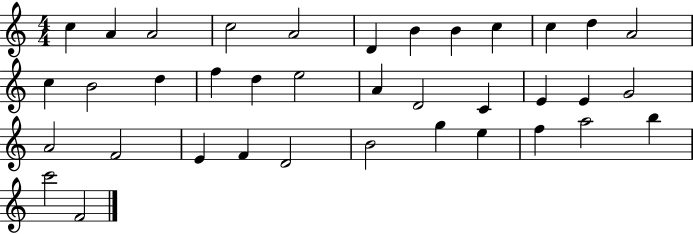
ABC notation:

X:1
T:
M:4/4
L:1/8
K:C
c2 A2 A4 | c4 A4 | D2 B2 B2 c2 | c2 d2 A4 |
c2 B4 d2 | f2 d2 e4 | A2 D4 C2 | E2 E2 G4 |
A4 F4 | E2 F2 D4 | B4 g2 e2 | f2 a4 b2 |
c'4 F4 |]